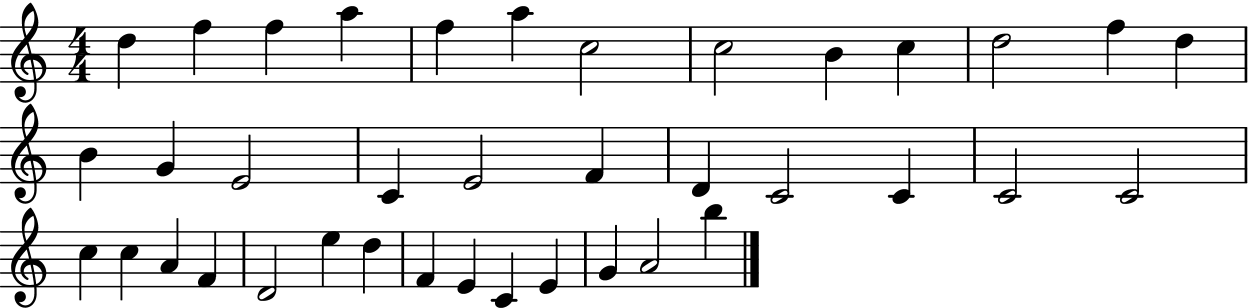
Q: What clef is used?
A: treble